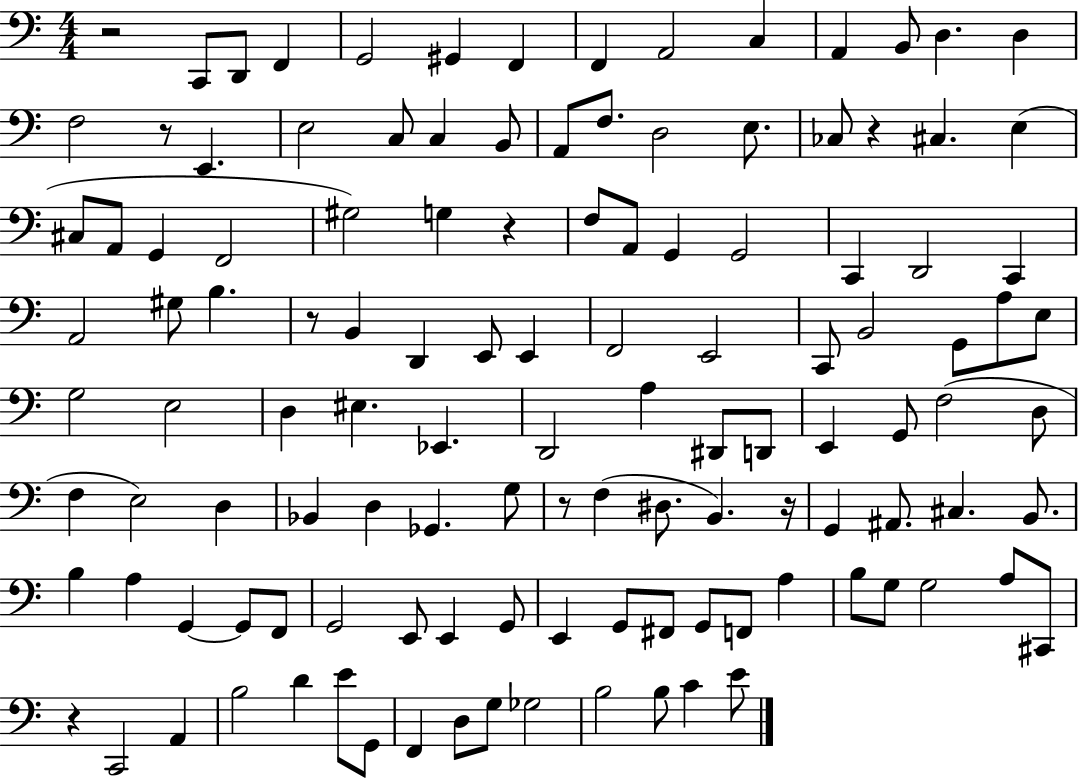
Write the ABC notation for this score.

X:1
T:
M:4/4
L:1/8
K:C clef=bass
z4 C,, D,, F,,2 | G,,4 ^G,,2 F,,2 | F,,2 A,,4 C,2 | A,,2 B,, D,3 D,2 |
F,4 z E,,3 | E,4 C, C,2 B,, | A,, F,3/2 D,4 E,3/2 | _C, z2 ^C,3 (E,2 |
^C, A,, G,,2 F,,4 | ^G,4) =G,2 z2 | F, A,, G,,2 G,,4 | C,,2 D,,4 C,,2 |
A,,4 ^G, B,3 | z B,,2 D,,2 E,, E,,2 | F,,4 E,,4 | C,, B,,4 G,, A, E, |
G,4 E,4 | D,2 ^E,3 _E,,3 | D,,4 A,2 ^D,, =D,, | E,,2 G,, (F,4 D, |
F,2 E,4) D,2 | _B,,2 D,2 _G,,3 =G, | z (F,2 ^D,3/2 B,,3) z/2 | G,,2 ^A,,3/2 ^C,3 B,,3/2 |
B,2 A,2 G,,2- G,, F,, | G,,4 E,, E,,2 G,, | E,,2 G,, ^F,, G,, =F,, A,2 | B, G, G,4 A, ^C,, |
z2 C,,4 A,,2 | B,4 D2 E G,, | F,,2 D, G, _G,4 | B,4 B, C2 E |]